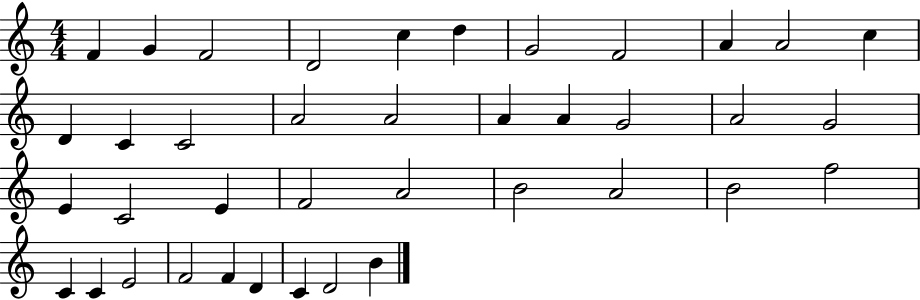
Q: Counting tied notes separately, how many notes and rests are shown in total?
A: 39